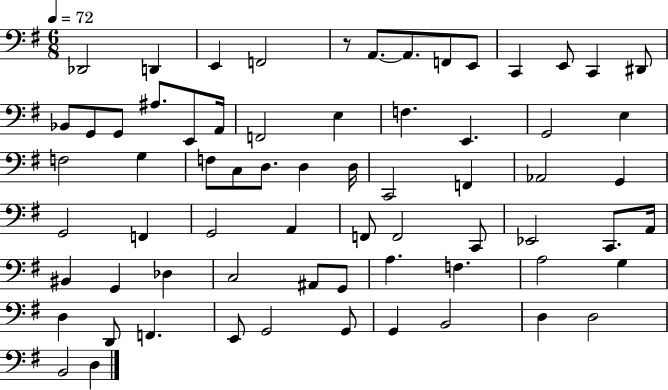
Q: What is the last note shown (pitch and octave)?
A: D3